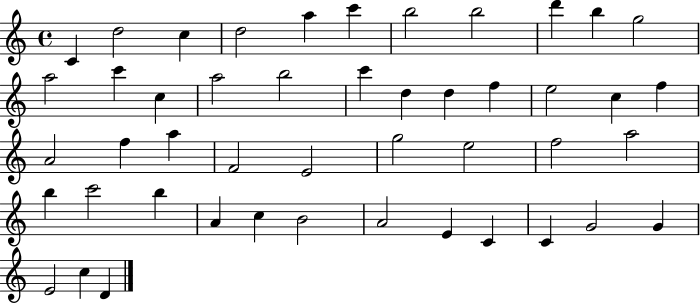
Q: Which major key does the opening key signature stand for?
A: C major